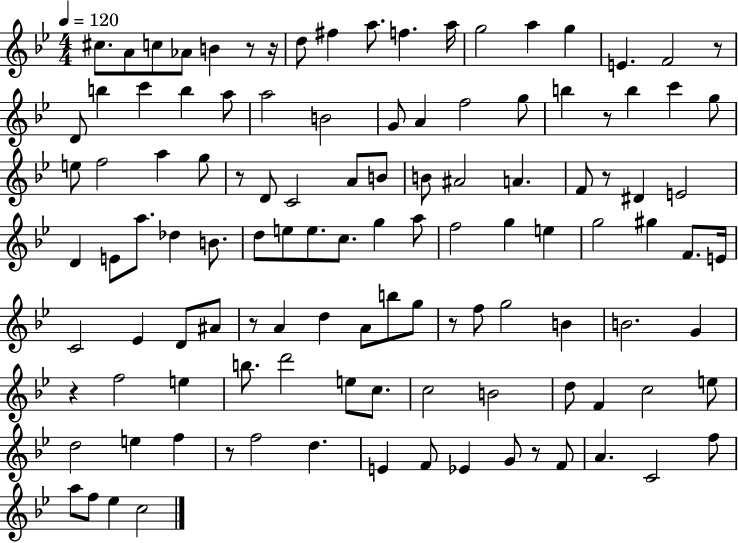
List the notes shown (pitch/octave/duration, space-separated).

C#5/e. A4/e C5/e Ab4/e B4/q R/e R/s D5/e F#5/q A5/e. F5/q. A5/s G5/h A5/q G5/q E4/q. F4/h R/e D4/e B5/q C6/q B5/q A5/e A5/h B4/h G4/e A4/q F5/h G5/e B5/q R/e B5/q C6/q G5/e E5/e F5/h A5/q G5/e R/e D4/e C4/h A4/e B4/e B4/e A#4/h A4/q. F4/e R/e D#4/q E4/h D4/q E4/e A5/e. Db5/q B4/e. D5/e E5/e E5/e. C5/e. G5/q A5/e F5/h G5/q E5/q G5/h G#5/q F4/e. E4/s C4/h Eb4/q D4/e A#4/e R/e A4/q D5/q A4/e B5/e G5/e R/e F5/e G5/h B4/q B4/h. G4/q R/q F5/h E5/q B5/e. D6/h E5/e C5/e. C5/h B4/h D5/e F4/q C5/h E5/e D5/h E5/q F5/q R/e F5/h D5/q. E4/q F4/e Eb4/q G4/e R/e F4/e A4/q. C4/h F5/e A5/e F5/e Eb5/q C5/h